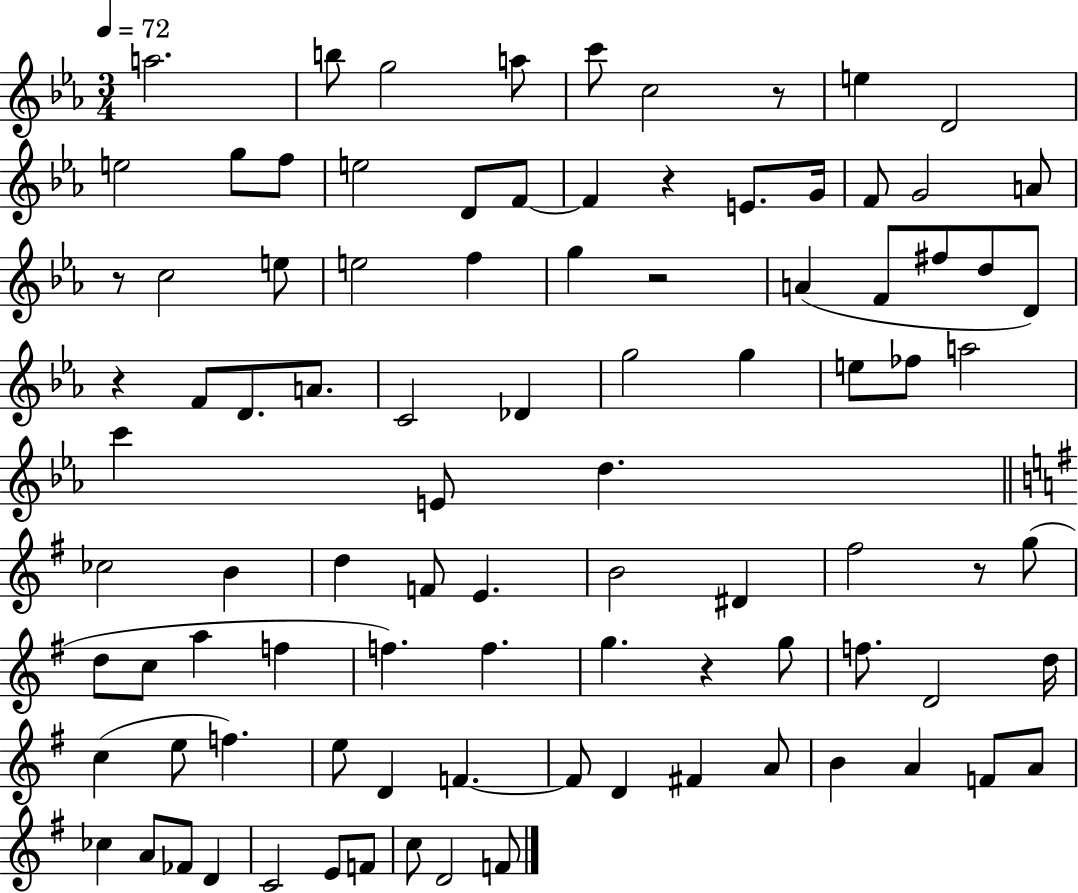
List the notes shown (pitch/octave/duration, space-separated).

A5/h. B5/e G5/h A5/e C6/e C5/h R/e E5/q D4/h E5/h G5/e F5/e E5/h D4/e F4/e F4/q R/q E4/e. G4/s F4/e G4/h A4/e R/e C5/h E5/e E5/h F5/q G5/q R/h A4/q F4/e F#5/e D5/e D4/e R/q F4/e D4/e. A4/e. C4/h Db4/q G5/h G5/q E5/e Fb5/e A5/h C6/q E4/e D5/q. Cb5/h B4/q D5/q F4/e E4/q. B4/h D#4/q F#5/h R/e G5/e D5/e C5/e A5/q F5/q F5/q. F5/q. G5/q. R/q G5/e F5/e. D4/h D5/s C5/q E5/e F5/q. E5/e D4/q F4/q. F4/e D4/q F#4/q A4/e B4/q A4/q F4/e A4/e Cb5/q A4/e Fb4/e D4/q C4/h E4/e F4/e C5/e D4/h F4/e